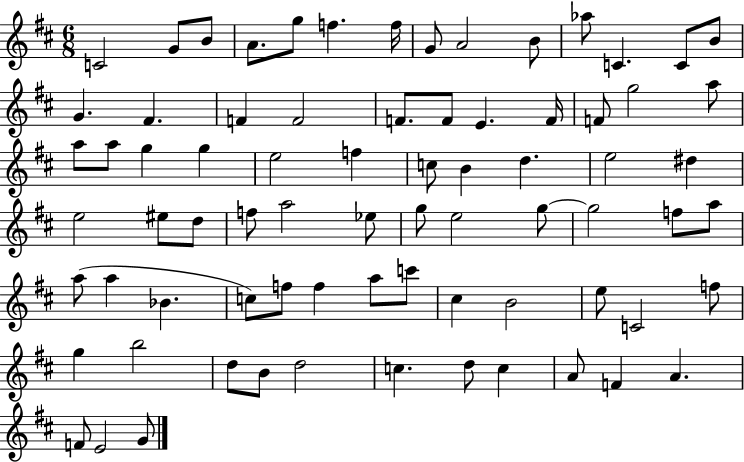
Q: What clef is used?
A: treble